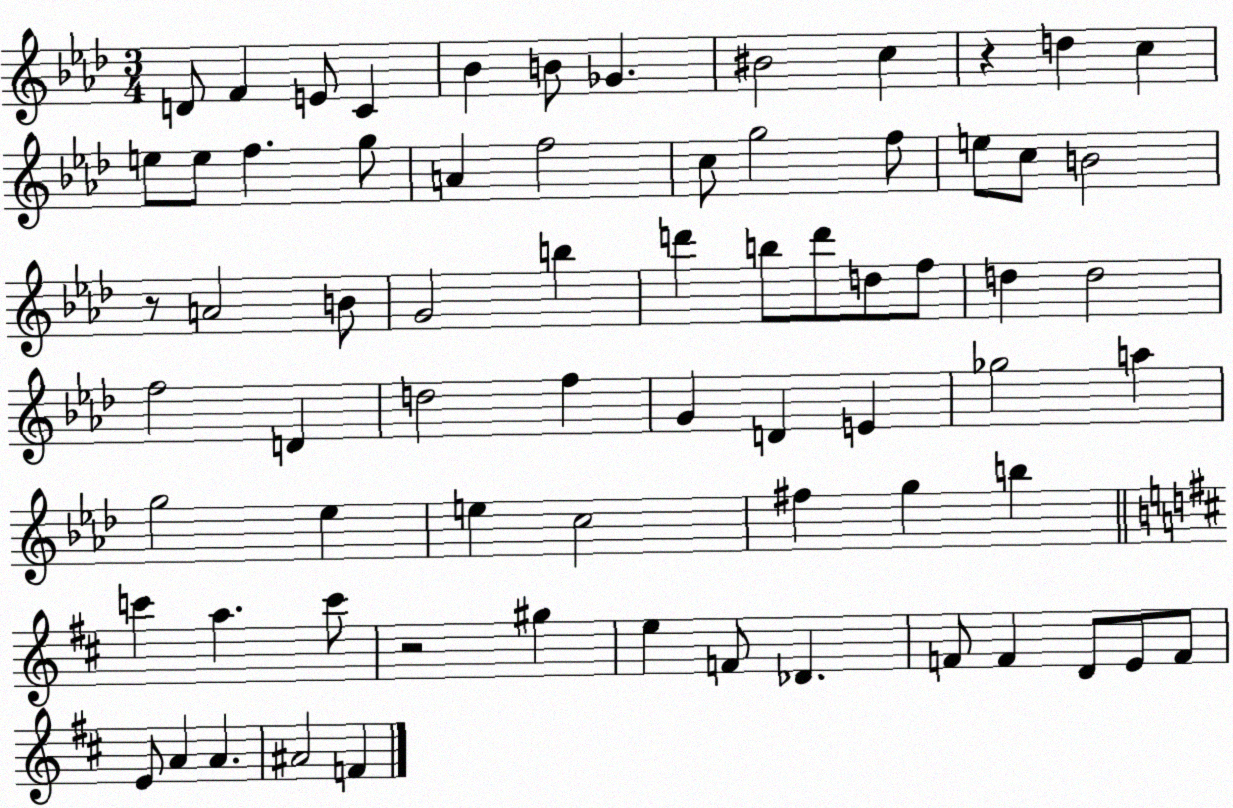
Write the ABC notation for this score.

X:1
T:
M:3/4
L:1/8
K:Ab
=D F2 =E C2 | B2 =B _G3 | ^B4 c2 | z2 =d2 c2 |
=e =e f3 g | =A2 f4 | c g4 f | =e c =B4 |
z =A4 =B | G4 =b2 | =d'2 =b =d' =d f | =d2 =d4 |
f4 =D2 | =d4 f2 | G2 =D2 =E2 | _g4 =a2 |
g4 e2 | =e2 c4 | ^f2 g2 =b2 ||
K:Bm
=c'2 a3 =c' | z4 ^g2 | e2 =F _D3 | =F =F2 D E =F |
E A2 A3 | ^A4 =F2 |]